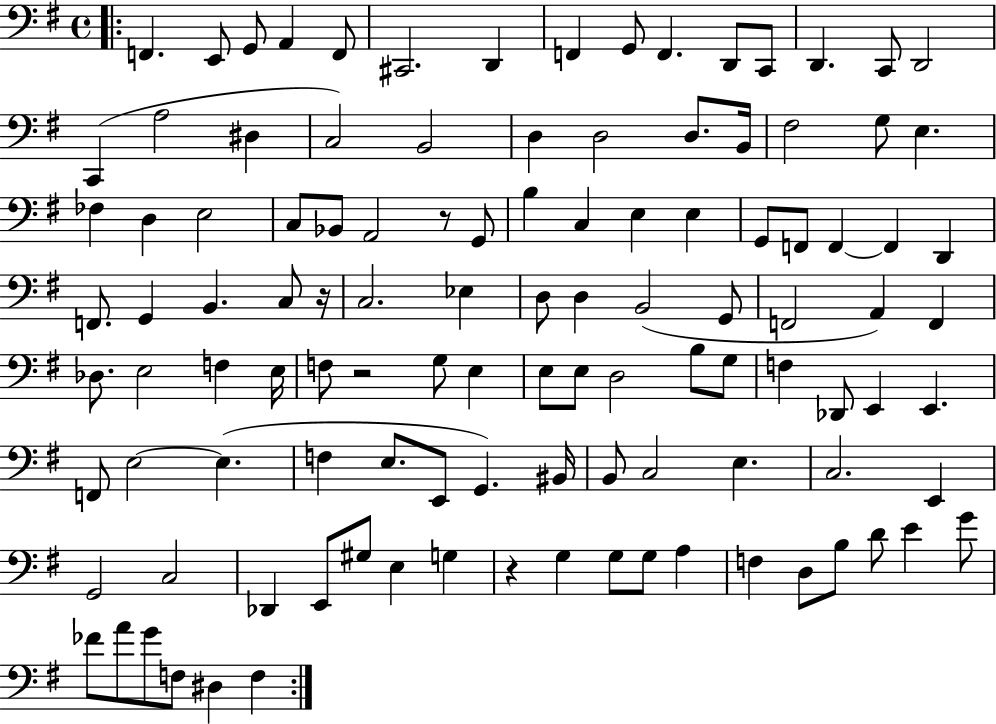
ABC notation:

X:1
T:
M:C
L:1/8
K:G clef=bass
|: =F,,3 E,, G,, A,,2 =F,, | ^C,,6 D,,2 | =F,,2 G,, =F,,3 D,, C,, | D,,3 C,, D,,4 |
(C,,2 A,4 ^D,2 | C,4) B,,4 | D,2 D,4 D,3/2 B,,/2 | F,4 G, E,3 |
_F,2 D,2 E,4 | C, _B,, A,,4 z G,, | B,2 C,2 E,2 E,2 | G,, =F,, =F,,2- =F,,2 D,,2 |
=F,,3/2 G,,2 B,,3 C, z/2 | C,6 _E,2 | D, D,2 (B,,4 G,, | =F,,4 A,,2) =F,,2 |
_D,3/2 E,4 =F,2 E,/2 | =F, z4 G, E,2 | E, E, D,4 B, G, | =F,2 _D,, E,,2 E,,3 |
=F,, E,4- (E,3 | =F,2 E,3/2 E,, G,,3) ^B,,/2 | B,, C,4 E,3 | C,6 E,,2 |
G,,4 C,4 | _D,,2 E,, ^G, E,2 =G,2 | z2 G,2 G, G, A,2 | =F,2 D, B, D E2 G |
_F A G =F, ^D,2 =F,2 :|